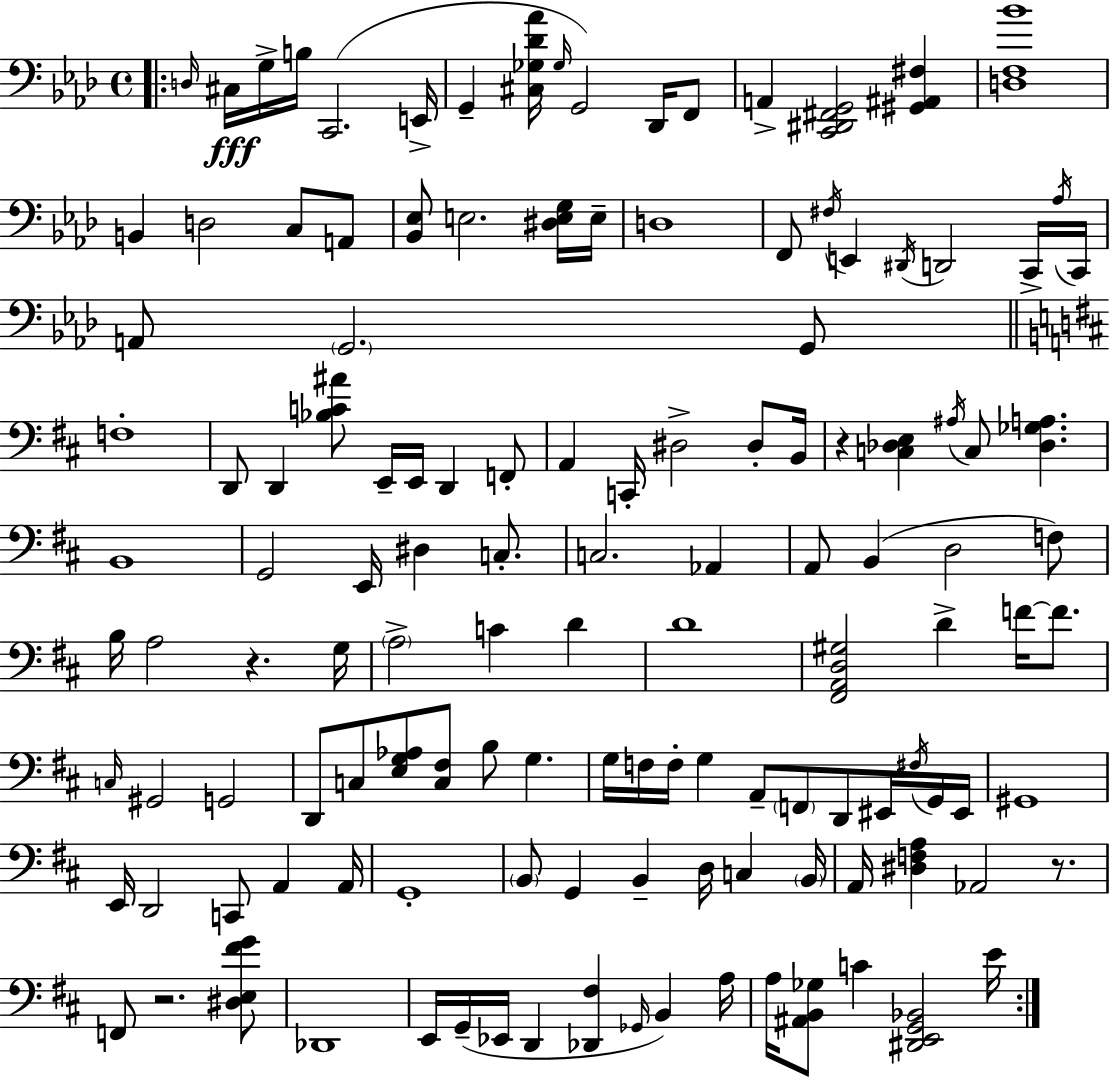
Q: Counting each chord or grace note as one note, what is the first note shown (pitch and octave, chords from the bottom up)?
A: D3